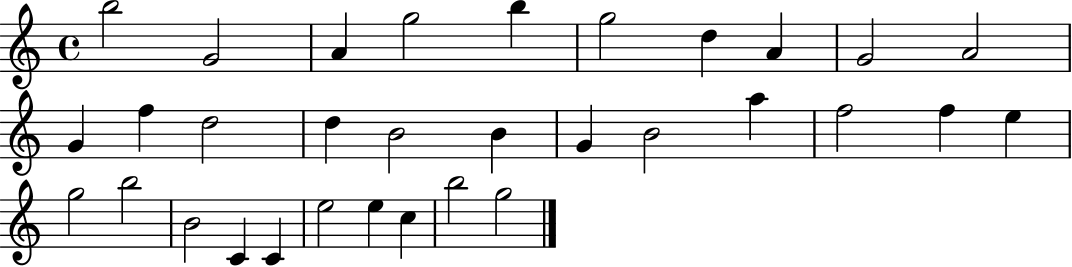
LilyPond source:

{
  \clef treble
  \time 4/4
  \defaultTimeSignature
  \key c \major
  b''2 g'2 | a'4 g''2 b''4 | g''2 d''4 a'4 | g'2 a'2 | \break g'4 f''4 d''2 | d''4 b'2 b'4 | g'4 b'2 a''4 | f''2 f''4 e''4 | \break g''2 b''2 | b'2 c'4 c'4 | e''2 e''4 c''4 | b''2 g''2 | \break \bar "|."
}